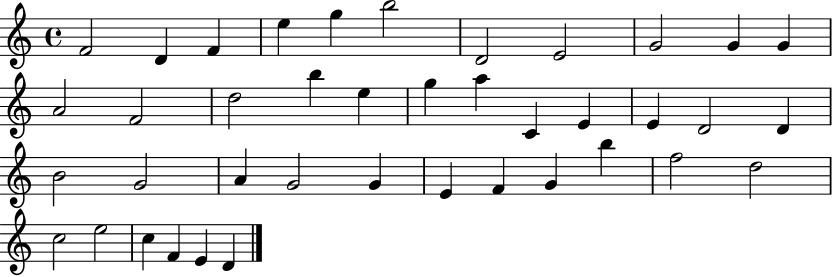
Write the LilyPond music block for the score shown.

{
  \clef treble
  \time 4/4
  \defaultTimeSignature
  \key c \major
  f'2 d'4 f'4 | e''4 g''4 b''2 | d'2 e'2 | g'2 g'4 g'4 | \break a'2 f'2 | d''2 b''4 e''4 | g''4 a''4 c'4 e'4 | e'4 d'2 d'4 | \break b'2 g'2 | a'4 g'2 g'4 | e'4 f'4 g'4 b''4 | f''2 d''2 | \break c''2 e''2 | c''4 f'4 e'4 d'4 | \bar "|."
}